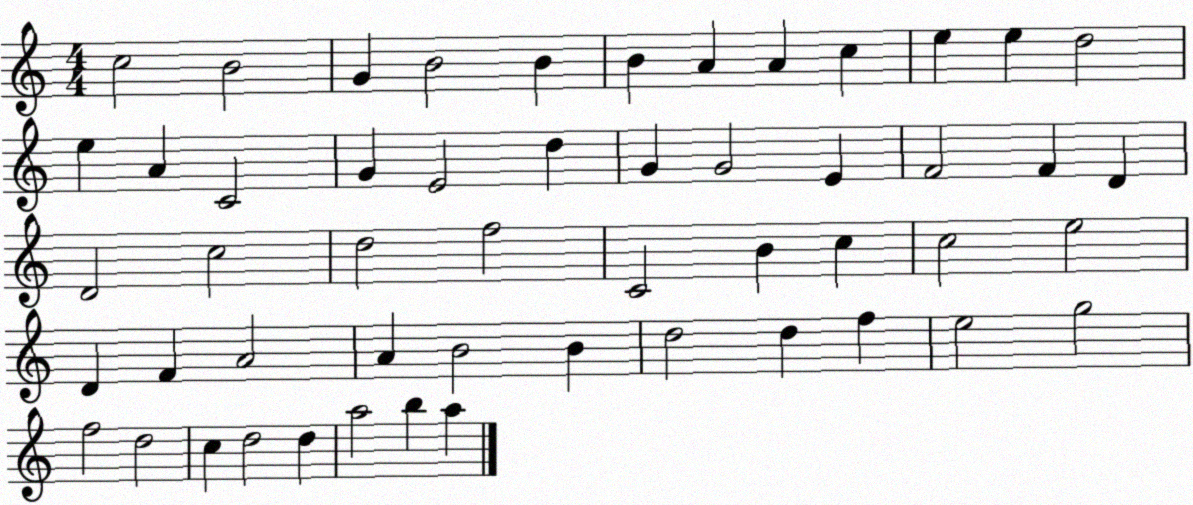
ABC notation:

X:1
T:
M:4/4
L:1/8
K:C
c4 B4 | G2 B4 B2 | B2 A2 A2 c2 | e2 e2 d4 |
e2 A2 C4 | G2 E4 d2 | G2 G4 E2 | F4 F2 D2 |
D4 c4 | d4 f4 | C4 B2 c2 | c4 e4 |
D2 F2 A4 | A2 B4 B2 | d4 d2 f2 | e4 g4 |
f4 d4 | c2 d4 d2 | a4 b2 a2 |]